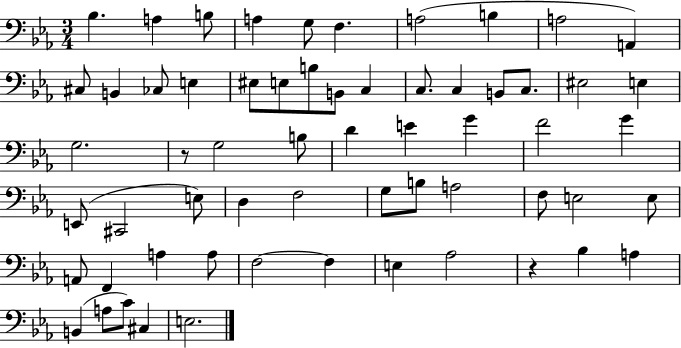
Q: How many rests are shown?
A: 2